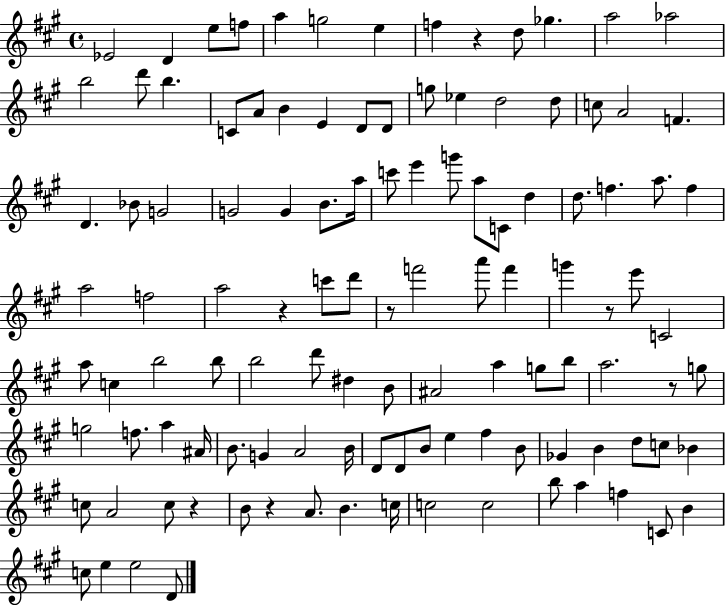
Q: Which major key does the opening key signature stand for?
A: A major